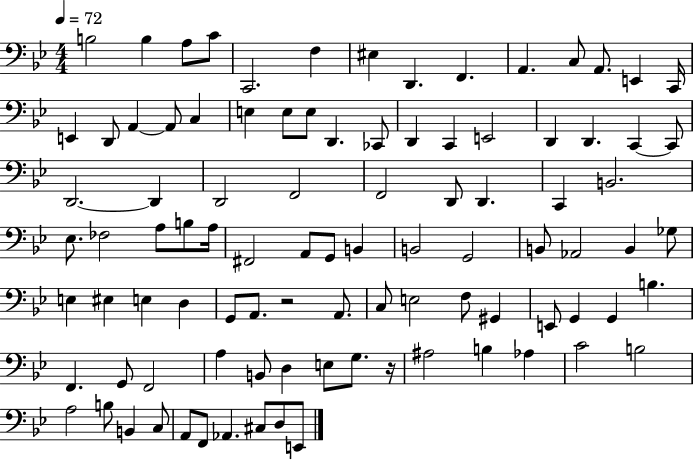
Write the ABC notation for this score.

X:1
T:
M:4/4
L:1/8
Q:1/4=72
K:Bb clef=bass
=B,4 =B,2 A, C | C,,6 F,2 | ^E,2 D,,3 F,,3 | A,,3 C, A,,3/2 =E,,2 C,,/2 |
=E,,2 D,, A,,2- A,, C,2 | =E,2 =E, =E, D,,3 _C,, | D,,2 C,,2 =E,,4 | D,,2 D,,3 C,,2- C,, |
D,,6- D,,2 | D,,4 F,,4 | F,,4 D,, D,,3 | C,,2 =B,,6 |
E,3/2 _F,4 A, =B, A,/2 | ^F,,4 A,, G,, =B,,2 | =B,,4 G,,4 | =B,, _A,,4 =B,,2 _G, |
=E,2 ^E,2 =E,2 D,2 | G,, A,,3/2 z4 A,,3/2 | C, =E,4 F, ^G,,2 | =E,, G,,2 G,,2 =B,3 |
F,,3 G,, F,,4 | A,2 =B,, D,2 =E, G,3/2 z/2 | ^A,4 =B,2 _A,2 | C4 =B,4 |
A,4 =B, =B,,2 C, | A,, F,, _A,,3 ^C, D, =E,, |]